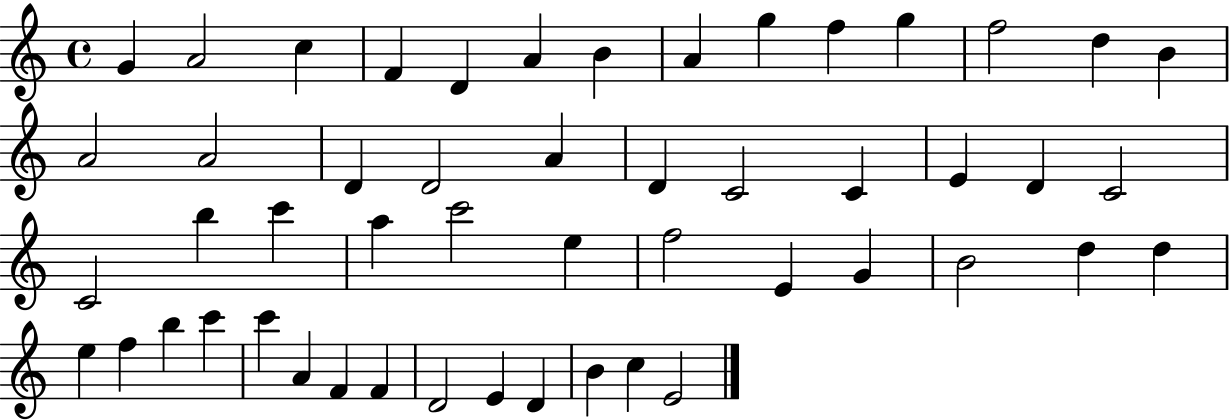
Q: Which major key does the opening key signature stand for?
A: C major